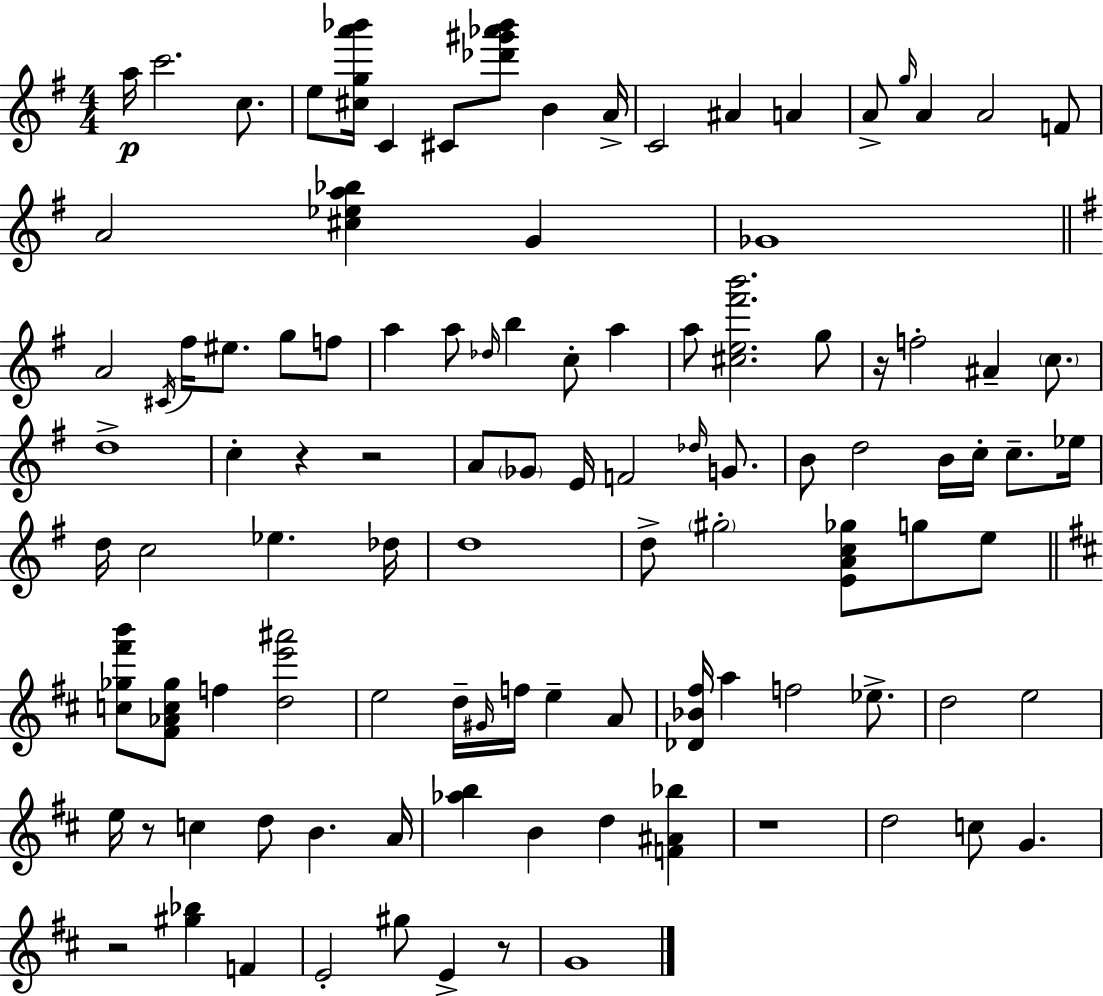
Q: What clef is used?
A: treble